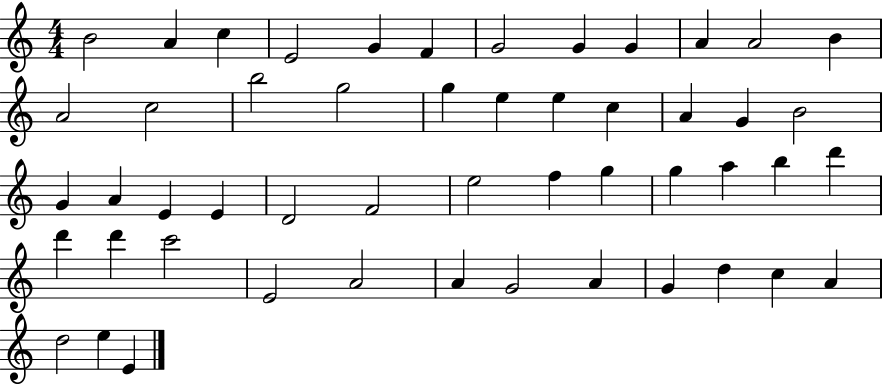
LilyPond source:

{
  \clef treble
  \numericTimeSignature
  \time 4/4
  \key c \major
  b'2 a'4 c''4 | e'2 g'4 f'4 | g'2 g'4 g'4 | a'4 a'2 b'4 | \break a'2 c''2 | b''2 g''2 | g''4 e''4 e''4 c''4 | a'4 g'4 b'2 | \break g'4 a'4 e'4 e'4 | d'2 f'2 | e''2 f''4 g''4 | g''4 a''4 b''4 d'''4 | \break d'''4 d'''4 c'''2 | e'2 a'2 | a'4 g'2 a'4 | g'4 d''4 c''4 a'4 | \break d''2 e''4 e'4 | \bar "|."
}